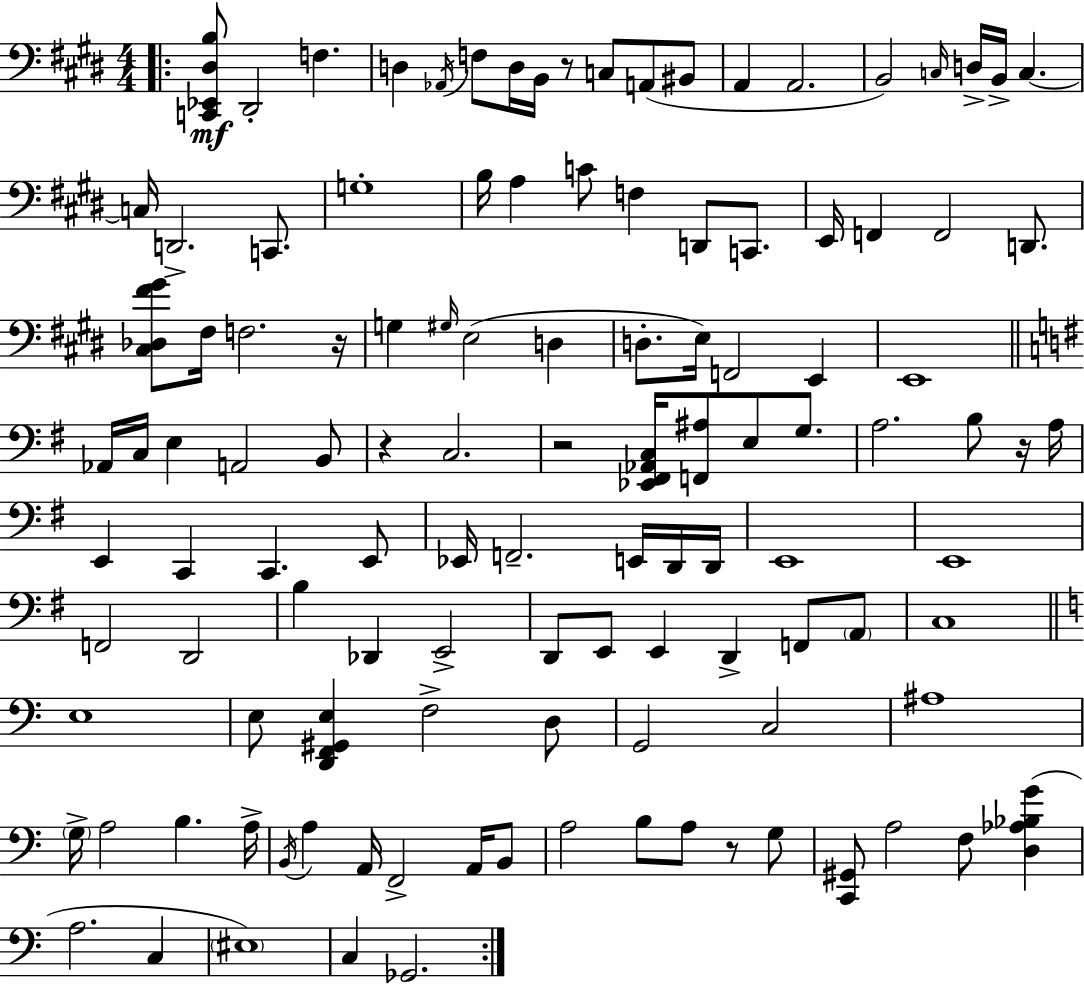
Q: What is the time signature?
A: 4/4